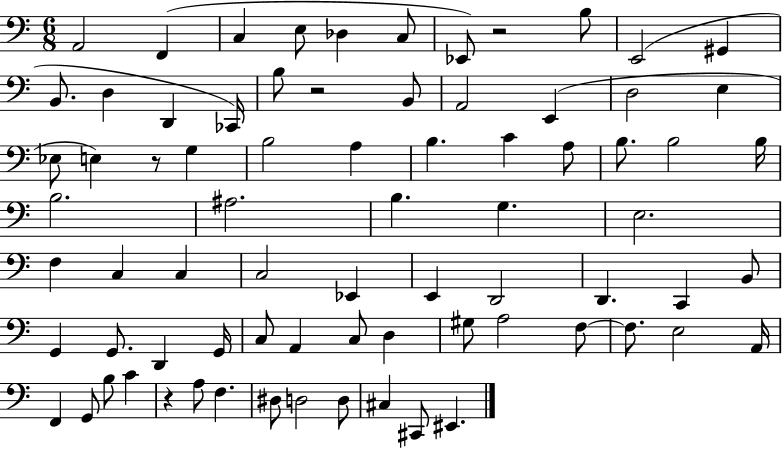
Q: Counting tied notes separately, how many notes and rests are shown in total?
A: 76